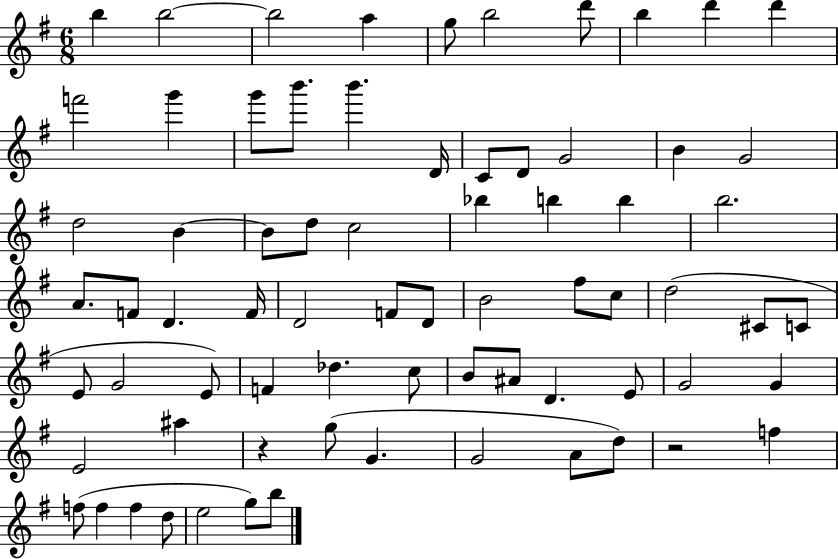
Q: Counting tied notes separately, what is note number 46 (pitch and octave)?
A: E4